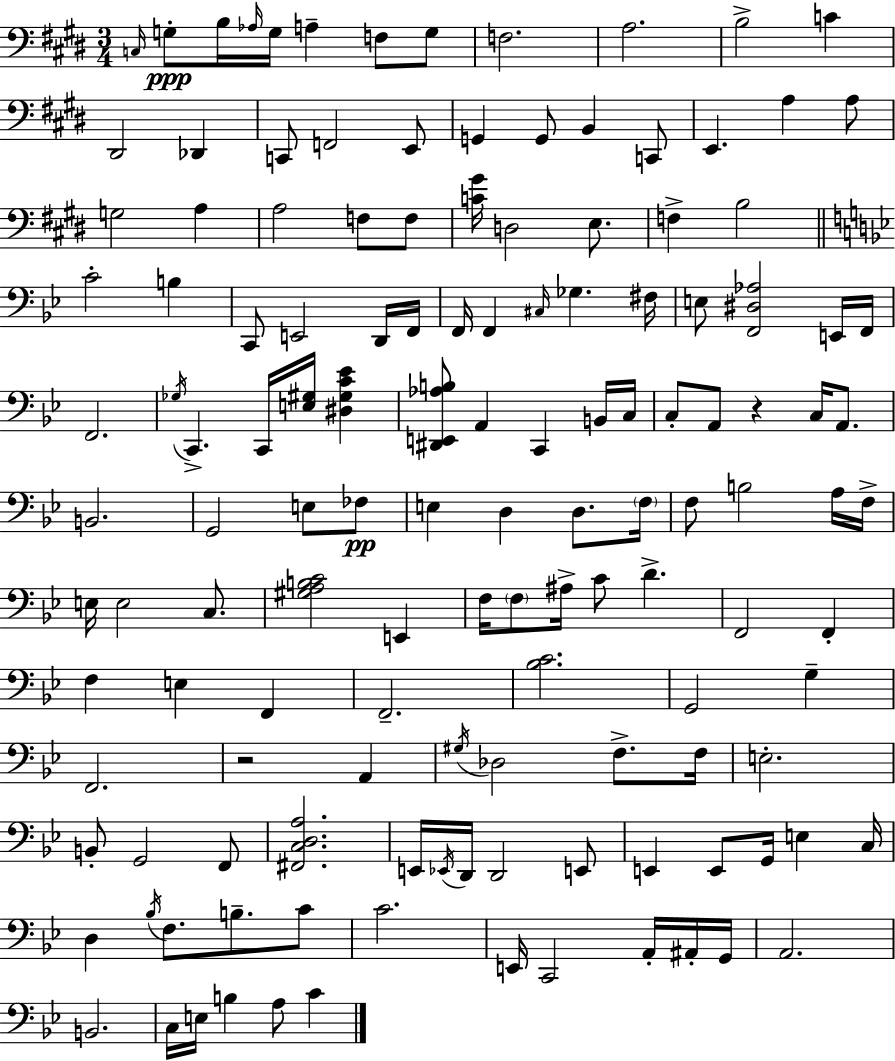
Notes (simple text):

{C3/s} G3/e B3/s {Ab3/s} G3/s A3/q F3/e G3/e F3/h. A3/h. B3/h C4/q D#2/h Db2/q C2/e F2/h E2/e G2/q G2/e B2/q C2/e E2/q. A3/q A3/e G3/h A3/q A3/h F3/e F3/e [C4,G#4]/s D3/h E3/e. F3/q B3/h C4/h B3/q C2/e E2/h D2/s F2/s F2/s F2/q {C#3/s} Gb3/q. F#3/s E3/e [F2,D#3,Ab3]/h E2/s F2/s F2/h. {Gb3/s} C2/q. C2/s [E3,G#3]/s [D#3,G#3,C4,Eb4]/q [D#2,E2,Ab3,B3]/e A2/q C2/q B2/s C3/s C3/e A2/e R/q C3/s A2/e. B2/h. G2/h E3/e Fb3/e E3/q D3/q D3/e. F3/s F3/e B3/h A3/s F3/s E3/s E3/h C3/e. [G#3,A3,B3,C4]/h E2/q F3/s F3/e A#3/s C4/e D4/q. F2/h F2/q F3/q E3/q F2/q F2/h. [Bb3,C4]/h. G2/h G3/q F2/h. R/h A2/q {G#3/s} Db3/h F3/e. F3/s E3/h. B2/e G2/h F2/e [F#2,C3,D3,A3]/h. E2/s {Eb2/s} D2/s D2/h E2/e E2/q E2/e G2/s E3/q C3/s D3/q {Bb3/s} F3/e. B3/e. C4/e C4/h. E2/s C2/h A2/s A#2/s G2/s A2/h. B2/h. C3/s E3/s B3/q A3/e C4/q